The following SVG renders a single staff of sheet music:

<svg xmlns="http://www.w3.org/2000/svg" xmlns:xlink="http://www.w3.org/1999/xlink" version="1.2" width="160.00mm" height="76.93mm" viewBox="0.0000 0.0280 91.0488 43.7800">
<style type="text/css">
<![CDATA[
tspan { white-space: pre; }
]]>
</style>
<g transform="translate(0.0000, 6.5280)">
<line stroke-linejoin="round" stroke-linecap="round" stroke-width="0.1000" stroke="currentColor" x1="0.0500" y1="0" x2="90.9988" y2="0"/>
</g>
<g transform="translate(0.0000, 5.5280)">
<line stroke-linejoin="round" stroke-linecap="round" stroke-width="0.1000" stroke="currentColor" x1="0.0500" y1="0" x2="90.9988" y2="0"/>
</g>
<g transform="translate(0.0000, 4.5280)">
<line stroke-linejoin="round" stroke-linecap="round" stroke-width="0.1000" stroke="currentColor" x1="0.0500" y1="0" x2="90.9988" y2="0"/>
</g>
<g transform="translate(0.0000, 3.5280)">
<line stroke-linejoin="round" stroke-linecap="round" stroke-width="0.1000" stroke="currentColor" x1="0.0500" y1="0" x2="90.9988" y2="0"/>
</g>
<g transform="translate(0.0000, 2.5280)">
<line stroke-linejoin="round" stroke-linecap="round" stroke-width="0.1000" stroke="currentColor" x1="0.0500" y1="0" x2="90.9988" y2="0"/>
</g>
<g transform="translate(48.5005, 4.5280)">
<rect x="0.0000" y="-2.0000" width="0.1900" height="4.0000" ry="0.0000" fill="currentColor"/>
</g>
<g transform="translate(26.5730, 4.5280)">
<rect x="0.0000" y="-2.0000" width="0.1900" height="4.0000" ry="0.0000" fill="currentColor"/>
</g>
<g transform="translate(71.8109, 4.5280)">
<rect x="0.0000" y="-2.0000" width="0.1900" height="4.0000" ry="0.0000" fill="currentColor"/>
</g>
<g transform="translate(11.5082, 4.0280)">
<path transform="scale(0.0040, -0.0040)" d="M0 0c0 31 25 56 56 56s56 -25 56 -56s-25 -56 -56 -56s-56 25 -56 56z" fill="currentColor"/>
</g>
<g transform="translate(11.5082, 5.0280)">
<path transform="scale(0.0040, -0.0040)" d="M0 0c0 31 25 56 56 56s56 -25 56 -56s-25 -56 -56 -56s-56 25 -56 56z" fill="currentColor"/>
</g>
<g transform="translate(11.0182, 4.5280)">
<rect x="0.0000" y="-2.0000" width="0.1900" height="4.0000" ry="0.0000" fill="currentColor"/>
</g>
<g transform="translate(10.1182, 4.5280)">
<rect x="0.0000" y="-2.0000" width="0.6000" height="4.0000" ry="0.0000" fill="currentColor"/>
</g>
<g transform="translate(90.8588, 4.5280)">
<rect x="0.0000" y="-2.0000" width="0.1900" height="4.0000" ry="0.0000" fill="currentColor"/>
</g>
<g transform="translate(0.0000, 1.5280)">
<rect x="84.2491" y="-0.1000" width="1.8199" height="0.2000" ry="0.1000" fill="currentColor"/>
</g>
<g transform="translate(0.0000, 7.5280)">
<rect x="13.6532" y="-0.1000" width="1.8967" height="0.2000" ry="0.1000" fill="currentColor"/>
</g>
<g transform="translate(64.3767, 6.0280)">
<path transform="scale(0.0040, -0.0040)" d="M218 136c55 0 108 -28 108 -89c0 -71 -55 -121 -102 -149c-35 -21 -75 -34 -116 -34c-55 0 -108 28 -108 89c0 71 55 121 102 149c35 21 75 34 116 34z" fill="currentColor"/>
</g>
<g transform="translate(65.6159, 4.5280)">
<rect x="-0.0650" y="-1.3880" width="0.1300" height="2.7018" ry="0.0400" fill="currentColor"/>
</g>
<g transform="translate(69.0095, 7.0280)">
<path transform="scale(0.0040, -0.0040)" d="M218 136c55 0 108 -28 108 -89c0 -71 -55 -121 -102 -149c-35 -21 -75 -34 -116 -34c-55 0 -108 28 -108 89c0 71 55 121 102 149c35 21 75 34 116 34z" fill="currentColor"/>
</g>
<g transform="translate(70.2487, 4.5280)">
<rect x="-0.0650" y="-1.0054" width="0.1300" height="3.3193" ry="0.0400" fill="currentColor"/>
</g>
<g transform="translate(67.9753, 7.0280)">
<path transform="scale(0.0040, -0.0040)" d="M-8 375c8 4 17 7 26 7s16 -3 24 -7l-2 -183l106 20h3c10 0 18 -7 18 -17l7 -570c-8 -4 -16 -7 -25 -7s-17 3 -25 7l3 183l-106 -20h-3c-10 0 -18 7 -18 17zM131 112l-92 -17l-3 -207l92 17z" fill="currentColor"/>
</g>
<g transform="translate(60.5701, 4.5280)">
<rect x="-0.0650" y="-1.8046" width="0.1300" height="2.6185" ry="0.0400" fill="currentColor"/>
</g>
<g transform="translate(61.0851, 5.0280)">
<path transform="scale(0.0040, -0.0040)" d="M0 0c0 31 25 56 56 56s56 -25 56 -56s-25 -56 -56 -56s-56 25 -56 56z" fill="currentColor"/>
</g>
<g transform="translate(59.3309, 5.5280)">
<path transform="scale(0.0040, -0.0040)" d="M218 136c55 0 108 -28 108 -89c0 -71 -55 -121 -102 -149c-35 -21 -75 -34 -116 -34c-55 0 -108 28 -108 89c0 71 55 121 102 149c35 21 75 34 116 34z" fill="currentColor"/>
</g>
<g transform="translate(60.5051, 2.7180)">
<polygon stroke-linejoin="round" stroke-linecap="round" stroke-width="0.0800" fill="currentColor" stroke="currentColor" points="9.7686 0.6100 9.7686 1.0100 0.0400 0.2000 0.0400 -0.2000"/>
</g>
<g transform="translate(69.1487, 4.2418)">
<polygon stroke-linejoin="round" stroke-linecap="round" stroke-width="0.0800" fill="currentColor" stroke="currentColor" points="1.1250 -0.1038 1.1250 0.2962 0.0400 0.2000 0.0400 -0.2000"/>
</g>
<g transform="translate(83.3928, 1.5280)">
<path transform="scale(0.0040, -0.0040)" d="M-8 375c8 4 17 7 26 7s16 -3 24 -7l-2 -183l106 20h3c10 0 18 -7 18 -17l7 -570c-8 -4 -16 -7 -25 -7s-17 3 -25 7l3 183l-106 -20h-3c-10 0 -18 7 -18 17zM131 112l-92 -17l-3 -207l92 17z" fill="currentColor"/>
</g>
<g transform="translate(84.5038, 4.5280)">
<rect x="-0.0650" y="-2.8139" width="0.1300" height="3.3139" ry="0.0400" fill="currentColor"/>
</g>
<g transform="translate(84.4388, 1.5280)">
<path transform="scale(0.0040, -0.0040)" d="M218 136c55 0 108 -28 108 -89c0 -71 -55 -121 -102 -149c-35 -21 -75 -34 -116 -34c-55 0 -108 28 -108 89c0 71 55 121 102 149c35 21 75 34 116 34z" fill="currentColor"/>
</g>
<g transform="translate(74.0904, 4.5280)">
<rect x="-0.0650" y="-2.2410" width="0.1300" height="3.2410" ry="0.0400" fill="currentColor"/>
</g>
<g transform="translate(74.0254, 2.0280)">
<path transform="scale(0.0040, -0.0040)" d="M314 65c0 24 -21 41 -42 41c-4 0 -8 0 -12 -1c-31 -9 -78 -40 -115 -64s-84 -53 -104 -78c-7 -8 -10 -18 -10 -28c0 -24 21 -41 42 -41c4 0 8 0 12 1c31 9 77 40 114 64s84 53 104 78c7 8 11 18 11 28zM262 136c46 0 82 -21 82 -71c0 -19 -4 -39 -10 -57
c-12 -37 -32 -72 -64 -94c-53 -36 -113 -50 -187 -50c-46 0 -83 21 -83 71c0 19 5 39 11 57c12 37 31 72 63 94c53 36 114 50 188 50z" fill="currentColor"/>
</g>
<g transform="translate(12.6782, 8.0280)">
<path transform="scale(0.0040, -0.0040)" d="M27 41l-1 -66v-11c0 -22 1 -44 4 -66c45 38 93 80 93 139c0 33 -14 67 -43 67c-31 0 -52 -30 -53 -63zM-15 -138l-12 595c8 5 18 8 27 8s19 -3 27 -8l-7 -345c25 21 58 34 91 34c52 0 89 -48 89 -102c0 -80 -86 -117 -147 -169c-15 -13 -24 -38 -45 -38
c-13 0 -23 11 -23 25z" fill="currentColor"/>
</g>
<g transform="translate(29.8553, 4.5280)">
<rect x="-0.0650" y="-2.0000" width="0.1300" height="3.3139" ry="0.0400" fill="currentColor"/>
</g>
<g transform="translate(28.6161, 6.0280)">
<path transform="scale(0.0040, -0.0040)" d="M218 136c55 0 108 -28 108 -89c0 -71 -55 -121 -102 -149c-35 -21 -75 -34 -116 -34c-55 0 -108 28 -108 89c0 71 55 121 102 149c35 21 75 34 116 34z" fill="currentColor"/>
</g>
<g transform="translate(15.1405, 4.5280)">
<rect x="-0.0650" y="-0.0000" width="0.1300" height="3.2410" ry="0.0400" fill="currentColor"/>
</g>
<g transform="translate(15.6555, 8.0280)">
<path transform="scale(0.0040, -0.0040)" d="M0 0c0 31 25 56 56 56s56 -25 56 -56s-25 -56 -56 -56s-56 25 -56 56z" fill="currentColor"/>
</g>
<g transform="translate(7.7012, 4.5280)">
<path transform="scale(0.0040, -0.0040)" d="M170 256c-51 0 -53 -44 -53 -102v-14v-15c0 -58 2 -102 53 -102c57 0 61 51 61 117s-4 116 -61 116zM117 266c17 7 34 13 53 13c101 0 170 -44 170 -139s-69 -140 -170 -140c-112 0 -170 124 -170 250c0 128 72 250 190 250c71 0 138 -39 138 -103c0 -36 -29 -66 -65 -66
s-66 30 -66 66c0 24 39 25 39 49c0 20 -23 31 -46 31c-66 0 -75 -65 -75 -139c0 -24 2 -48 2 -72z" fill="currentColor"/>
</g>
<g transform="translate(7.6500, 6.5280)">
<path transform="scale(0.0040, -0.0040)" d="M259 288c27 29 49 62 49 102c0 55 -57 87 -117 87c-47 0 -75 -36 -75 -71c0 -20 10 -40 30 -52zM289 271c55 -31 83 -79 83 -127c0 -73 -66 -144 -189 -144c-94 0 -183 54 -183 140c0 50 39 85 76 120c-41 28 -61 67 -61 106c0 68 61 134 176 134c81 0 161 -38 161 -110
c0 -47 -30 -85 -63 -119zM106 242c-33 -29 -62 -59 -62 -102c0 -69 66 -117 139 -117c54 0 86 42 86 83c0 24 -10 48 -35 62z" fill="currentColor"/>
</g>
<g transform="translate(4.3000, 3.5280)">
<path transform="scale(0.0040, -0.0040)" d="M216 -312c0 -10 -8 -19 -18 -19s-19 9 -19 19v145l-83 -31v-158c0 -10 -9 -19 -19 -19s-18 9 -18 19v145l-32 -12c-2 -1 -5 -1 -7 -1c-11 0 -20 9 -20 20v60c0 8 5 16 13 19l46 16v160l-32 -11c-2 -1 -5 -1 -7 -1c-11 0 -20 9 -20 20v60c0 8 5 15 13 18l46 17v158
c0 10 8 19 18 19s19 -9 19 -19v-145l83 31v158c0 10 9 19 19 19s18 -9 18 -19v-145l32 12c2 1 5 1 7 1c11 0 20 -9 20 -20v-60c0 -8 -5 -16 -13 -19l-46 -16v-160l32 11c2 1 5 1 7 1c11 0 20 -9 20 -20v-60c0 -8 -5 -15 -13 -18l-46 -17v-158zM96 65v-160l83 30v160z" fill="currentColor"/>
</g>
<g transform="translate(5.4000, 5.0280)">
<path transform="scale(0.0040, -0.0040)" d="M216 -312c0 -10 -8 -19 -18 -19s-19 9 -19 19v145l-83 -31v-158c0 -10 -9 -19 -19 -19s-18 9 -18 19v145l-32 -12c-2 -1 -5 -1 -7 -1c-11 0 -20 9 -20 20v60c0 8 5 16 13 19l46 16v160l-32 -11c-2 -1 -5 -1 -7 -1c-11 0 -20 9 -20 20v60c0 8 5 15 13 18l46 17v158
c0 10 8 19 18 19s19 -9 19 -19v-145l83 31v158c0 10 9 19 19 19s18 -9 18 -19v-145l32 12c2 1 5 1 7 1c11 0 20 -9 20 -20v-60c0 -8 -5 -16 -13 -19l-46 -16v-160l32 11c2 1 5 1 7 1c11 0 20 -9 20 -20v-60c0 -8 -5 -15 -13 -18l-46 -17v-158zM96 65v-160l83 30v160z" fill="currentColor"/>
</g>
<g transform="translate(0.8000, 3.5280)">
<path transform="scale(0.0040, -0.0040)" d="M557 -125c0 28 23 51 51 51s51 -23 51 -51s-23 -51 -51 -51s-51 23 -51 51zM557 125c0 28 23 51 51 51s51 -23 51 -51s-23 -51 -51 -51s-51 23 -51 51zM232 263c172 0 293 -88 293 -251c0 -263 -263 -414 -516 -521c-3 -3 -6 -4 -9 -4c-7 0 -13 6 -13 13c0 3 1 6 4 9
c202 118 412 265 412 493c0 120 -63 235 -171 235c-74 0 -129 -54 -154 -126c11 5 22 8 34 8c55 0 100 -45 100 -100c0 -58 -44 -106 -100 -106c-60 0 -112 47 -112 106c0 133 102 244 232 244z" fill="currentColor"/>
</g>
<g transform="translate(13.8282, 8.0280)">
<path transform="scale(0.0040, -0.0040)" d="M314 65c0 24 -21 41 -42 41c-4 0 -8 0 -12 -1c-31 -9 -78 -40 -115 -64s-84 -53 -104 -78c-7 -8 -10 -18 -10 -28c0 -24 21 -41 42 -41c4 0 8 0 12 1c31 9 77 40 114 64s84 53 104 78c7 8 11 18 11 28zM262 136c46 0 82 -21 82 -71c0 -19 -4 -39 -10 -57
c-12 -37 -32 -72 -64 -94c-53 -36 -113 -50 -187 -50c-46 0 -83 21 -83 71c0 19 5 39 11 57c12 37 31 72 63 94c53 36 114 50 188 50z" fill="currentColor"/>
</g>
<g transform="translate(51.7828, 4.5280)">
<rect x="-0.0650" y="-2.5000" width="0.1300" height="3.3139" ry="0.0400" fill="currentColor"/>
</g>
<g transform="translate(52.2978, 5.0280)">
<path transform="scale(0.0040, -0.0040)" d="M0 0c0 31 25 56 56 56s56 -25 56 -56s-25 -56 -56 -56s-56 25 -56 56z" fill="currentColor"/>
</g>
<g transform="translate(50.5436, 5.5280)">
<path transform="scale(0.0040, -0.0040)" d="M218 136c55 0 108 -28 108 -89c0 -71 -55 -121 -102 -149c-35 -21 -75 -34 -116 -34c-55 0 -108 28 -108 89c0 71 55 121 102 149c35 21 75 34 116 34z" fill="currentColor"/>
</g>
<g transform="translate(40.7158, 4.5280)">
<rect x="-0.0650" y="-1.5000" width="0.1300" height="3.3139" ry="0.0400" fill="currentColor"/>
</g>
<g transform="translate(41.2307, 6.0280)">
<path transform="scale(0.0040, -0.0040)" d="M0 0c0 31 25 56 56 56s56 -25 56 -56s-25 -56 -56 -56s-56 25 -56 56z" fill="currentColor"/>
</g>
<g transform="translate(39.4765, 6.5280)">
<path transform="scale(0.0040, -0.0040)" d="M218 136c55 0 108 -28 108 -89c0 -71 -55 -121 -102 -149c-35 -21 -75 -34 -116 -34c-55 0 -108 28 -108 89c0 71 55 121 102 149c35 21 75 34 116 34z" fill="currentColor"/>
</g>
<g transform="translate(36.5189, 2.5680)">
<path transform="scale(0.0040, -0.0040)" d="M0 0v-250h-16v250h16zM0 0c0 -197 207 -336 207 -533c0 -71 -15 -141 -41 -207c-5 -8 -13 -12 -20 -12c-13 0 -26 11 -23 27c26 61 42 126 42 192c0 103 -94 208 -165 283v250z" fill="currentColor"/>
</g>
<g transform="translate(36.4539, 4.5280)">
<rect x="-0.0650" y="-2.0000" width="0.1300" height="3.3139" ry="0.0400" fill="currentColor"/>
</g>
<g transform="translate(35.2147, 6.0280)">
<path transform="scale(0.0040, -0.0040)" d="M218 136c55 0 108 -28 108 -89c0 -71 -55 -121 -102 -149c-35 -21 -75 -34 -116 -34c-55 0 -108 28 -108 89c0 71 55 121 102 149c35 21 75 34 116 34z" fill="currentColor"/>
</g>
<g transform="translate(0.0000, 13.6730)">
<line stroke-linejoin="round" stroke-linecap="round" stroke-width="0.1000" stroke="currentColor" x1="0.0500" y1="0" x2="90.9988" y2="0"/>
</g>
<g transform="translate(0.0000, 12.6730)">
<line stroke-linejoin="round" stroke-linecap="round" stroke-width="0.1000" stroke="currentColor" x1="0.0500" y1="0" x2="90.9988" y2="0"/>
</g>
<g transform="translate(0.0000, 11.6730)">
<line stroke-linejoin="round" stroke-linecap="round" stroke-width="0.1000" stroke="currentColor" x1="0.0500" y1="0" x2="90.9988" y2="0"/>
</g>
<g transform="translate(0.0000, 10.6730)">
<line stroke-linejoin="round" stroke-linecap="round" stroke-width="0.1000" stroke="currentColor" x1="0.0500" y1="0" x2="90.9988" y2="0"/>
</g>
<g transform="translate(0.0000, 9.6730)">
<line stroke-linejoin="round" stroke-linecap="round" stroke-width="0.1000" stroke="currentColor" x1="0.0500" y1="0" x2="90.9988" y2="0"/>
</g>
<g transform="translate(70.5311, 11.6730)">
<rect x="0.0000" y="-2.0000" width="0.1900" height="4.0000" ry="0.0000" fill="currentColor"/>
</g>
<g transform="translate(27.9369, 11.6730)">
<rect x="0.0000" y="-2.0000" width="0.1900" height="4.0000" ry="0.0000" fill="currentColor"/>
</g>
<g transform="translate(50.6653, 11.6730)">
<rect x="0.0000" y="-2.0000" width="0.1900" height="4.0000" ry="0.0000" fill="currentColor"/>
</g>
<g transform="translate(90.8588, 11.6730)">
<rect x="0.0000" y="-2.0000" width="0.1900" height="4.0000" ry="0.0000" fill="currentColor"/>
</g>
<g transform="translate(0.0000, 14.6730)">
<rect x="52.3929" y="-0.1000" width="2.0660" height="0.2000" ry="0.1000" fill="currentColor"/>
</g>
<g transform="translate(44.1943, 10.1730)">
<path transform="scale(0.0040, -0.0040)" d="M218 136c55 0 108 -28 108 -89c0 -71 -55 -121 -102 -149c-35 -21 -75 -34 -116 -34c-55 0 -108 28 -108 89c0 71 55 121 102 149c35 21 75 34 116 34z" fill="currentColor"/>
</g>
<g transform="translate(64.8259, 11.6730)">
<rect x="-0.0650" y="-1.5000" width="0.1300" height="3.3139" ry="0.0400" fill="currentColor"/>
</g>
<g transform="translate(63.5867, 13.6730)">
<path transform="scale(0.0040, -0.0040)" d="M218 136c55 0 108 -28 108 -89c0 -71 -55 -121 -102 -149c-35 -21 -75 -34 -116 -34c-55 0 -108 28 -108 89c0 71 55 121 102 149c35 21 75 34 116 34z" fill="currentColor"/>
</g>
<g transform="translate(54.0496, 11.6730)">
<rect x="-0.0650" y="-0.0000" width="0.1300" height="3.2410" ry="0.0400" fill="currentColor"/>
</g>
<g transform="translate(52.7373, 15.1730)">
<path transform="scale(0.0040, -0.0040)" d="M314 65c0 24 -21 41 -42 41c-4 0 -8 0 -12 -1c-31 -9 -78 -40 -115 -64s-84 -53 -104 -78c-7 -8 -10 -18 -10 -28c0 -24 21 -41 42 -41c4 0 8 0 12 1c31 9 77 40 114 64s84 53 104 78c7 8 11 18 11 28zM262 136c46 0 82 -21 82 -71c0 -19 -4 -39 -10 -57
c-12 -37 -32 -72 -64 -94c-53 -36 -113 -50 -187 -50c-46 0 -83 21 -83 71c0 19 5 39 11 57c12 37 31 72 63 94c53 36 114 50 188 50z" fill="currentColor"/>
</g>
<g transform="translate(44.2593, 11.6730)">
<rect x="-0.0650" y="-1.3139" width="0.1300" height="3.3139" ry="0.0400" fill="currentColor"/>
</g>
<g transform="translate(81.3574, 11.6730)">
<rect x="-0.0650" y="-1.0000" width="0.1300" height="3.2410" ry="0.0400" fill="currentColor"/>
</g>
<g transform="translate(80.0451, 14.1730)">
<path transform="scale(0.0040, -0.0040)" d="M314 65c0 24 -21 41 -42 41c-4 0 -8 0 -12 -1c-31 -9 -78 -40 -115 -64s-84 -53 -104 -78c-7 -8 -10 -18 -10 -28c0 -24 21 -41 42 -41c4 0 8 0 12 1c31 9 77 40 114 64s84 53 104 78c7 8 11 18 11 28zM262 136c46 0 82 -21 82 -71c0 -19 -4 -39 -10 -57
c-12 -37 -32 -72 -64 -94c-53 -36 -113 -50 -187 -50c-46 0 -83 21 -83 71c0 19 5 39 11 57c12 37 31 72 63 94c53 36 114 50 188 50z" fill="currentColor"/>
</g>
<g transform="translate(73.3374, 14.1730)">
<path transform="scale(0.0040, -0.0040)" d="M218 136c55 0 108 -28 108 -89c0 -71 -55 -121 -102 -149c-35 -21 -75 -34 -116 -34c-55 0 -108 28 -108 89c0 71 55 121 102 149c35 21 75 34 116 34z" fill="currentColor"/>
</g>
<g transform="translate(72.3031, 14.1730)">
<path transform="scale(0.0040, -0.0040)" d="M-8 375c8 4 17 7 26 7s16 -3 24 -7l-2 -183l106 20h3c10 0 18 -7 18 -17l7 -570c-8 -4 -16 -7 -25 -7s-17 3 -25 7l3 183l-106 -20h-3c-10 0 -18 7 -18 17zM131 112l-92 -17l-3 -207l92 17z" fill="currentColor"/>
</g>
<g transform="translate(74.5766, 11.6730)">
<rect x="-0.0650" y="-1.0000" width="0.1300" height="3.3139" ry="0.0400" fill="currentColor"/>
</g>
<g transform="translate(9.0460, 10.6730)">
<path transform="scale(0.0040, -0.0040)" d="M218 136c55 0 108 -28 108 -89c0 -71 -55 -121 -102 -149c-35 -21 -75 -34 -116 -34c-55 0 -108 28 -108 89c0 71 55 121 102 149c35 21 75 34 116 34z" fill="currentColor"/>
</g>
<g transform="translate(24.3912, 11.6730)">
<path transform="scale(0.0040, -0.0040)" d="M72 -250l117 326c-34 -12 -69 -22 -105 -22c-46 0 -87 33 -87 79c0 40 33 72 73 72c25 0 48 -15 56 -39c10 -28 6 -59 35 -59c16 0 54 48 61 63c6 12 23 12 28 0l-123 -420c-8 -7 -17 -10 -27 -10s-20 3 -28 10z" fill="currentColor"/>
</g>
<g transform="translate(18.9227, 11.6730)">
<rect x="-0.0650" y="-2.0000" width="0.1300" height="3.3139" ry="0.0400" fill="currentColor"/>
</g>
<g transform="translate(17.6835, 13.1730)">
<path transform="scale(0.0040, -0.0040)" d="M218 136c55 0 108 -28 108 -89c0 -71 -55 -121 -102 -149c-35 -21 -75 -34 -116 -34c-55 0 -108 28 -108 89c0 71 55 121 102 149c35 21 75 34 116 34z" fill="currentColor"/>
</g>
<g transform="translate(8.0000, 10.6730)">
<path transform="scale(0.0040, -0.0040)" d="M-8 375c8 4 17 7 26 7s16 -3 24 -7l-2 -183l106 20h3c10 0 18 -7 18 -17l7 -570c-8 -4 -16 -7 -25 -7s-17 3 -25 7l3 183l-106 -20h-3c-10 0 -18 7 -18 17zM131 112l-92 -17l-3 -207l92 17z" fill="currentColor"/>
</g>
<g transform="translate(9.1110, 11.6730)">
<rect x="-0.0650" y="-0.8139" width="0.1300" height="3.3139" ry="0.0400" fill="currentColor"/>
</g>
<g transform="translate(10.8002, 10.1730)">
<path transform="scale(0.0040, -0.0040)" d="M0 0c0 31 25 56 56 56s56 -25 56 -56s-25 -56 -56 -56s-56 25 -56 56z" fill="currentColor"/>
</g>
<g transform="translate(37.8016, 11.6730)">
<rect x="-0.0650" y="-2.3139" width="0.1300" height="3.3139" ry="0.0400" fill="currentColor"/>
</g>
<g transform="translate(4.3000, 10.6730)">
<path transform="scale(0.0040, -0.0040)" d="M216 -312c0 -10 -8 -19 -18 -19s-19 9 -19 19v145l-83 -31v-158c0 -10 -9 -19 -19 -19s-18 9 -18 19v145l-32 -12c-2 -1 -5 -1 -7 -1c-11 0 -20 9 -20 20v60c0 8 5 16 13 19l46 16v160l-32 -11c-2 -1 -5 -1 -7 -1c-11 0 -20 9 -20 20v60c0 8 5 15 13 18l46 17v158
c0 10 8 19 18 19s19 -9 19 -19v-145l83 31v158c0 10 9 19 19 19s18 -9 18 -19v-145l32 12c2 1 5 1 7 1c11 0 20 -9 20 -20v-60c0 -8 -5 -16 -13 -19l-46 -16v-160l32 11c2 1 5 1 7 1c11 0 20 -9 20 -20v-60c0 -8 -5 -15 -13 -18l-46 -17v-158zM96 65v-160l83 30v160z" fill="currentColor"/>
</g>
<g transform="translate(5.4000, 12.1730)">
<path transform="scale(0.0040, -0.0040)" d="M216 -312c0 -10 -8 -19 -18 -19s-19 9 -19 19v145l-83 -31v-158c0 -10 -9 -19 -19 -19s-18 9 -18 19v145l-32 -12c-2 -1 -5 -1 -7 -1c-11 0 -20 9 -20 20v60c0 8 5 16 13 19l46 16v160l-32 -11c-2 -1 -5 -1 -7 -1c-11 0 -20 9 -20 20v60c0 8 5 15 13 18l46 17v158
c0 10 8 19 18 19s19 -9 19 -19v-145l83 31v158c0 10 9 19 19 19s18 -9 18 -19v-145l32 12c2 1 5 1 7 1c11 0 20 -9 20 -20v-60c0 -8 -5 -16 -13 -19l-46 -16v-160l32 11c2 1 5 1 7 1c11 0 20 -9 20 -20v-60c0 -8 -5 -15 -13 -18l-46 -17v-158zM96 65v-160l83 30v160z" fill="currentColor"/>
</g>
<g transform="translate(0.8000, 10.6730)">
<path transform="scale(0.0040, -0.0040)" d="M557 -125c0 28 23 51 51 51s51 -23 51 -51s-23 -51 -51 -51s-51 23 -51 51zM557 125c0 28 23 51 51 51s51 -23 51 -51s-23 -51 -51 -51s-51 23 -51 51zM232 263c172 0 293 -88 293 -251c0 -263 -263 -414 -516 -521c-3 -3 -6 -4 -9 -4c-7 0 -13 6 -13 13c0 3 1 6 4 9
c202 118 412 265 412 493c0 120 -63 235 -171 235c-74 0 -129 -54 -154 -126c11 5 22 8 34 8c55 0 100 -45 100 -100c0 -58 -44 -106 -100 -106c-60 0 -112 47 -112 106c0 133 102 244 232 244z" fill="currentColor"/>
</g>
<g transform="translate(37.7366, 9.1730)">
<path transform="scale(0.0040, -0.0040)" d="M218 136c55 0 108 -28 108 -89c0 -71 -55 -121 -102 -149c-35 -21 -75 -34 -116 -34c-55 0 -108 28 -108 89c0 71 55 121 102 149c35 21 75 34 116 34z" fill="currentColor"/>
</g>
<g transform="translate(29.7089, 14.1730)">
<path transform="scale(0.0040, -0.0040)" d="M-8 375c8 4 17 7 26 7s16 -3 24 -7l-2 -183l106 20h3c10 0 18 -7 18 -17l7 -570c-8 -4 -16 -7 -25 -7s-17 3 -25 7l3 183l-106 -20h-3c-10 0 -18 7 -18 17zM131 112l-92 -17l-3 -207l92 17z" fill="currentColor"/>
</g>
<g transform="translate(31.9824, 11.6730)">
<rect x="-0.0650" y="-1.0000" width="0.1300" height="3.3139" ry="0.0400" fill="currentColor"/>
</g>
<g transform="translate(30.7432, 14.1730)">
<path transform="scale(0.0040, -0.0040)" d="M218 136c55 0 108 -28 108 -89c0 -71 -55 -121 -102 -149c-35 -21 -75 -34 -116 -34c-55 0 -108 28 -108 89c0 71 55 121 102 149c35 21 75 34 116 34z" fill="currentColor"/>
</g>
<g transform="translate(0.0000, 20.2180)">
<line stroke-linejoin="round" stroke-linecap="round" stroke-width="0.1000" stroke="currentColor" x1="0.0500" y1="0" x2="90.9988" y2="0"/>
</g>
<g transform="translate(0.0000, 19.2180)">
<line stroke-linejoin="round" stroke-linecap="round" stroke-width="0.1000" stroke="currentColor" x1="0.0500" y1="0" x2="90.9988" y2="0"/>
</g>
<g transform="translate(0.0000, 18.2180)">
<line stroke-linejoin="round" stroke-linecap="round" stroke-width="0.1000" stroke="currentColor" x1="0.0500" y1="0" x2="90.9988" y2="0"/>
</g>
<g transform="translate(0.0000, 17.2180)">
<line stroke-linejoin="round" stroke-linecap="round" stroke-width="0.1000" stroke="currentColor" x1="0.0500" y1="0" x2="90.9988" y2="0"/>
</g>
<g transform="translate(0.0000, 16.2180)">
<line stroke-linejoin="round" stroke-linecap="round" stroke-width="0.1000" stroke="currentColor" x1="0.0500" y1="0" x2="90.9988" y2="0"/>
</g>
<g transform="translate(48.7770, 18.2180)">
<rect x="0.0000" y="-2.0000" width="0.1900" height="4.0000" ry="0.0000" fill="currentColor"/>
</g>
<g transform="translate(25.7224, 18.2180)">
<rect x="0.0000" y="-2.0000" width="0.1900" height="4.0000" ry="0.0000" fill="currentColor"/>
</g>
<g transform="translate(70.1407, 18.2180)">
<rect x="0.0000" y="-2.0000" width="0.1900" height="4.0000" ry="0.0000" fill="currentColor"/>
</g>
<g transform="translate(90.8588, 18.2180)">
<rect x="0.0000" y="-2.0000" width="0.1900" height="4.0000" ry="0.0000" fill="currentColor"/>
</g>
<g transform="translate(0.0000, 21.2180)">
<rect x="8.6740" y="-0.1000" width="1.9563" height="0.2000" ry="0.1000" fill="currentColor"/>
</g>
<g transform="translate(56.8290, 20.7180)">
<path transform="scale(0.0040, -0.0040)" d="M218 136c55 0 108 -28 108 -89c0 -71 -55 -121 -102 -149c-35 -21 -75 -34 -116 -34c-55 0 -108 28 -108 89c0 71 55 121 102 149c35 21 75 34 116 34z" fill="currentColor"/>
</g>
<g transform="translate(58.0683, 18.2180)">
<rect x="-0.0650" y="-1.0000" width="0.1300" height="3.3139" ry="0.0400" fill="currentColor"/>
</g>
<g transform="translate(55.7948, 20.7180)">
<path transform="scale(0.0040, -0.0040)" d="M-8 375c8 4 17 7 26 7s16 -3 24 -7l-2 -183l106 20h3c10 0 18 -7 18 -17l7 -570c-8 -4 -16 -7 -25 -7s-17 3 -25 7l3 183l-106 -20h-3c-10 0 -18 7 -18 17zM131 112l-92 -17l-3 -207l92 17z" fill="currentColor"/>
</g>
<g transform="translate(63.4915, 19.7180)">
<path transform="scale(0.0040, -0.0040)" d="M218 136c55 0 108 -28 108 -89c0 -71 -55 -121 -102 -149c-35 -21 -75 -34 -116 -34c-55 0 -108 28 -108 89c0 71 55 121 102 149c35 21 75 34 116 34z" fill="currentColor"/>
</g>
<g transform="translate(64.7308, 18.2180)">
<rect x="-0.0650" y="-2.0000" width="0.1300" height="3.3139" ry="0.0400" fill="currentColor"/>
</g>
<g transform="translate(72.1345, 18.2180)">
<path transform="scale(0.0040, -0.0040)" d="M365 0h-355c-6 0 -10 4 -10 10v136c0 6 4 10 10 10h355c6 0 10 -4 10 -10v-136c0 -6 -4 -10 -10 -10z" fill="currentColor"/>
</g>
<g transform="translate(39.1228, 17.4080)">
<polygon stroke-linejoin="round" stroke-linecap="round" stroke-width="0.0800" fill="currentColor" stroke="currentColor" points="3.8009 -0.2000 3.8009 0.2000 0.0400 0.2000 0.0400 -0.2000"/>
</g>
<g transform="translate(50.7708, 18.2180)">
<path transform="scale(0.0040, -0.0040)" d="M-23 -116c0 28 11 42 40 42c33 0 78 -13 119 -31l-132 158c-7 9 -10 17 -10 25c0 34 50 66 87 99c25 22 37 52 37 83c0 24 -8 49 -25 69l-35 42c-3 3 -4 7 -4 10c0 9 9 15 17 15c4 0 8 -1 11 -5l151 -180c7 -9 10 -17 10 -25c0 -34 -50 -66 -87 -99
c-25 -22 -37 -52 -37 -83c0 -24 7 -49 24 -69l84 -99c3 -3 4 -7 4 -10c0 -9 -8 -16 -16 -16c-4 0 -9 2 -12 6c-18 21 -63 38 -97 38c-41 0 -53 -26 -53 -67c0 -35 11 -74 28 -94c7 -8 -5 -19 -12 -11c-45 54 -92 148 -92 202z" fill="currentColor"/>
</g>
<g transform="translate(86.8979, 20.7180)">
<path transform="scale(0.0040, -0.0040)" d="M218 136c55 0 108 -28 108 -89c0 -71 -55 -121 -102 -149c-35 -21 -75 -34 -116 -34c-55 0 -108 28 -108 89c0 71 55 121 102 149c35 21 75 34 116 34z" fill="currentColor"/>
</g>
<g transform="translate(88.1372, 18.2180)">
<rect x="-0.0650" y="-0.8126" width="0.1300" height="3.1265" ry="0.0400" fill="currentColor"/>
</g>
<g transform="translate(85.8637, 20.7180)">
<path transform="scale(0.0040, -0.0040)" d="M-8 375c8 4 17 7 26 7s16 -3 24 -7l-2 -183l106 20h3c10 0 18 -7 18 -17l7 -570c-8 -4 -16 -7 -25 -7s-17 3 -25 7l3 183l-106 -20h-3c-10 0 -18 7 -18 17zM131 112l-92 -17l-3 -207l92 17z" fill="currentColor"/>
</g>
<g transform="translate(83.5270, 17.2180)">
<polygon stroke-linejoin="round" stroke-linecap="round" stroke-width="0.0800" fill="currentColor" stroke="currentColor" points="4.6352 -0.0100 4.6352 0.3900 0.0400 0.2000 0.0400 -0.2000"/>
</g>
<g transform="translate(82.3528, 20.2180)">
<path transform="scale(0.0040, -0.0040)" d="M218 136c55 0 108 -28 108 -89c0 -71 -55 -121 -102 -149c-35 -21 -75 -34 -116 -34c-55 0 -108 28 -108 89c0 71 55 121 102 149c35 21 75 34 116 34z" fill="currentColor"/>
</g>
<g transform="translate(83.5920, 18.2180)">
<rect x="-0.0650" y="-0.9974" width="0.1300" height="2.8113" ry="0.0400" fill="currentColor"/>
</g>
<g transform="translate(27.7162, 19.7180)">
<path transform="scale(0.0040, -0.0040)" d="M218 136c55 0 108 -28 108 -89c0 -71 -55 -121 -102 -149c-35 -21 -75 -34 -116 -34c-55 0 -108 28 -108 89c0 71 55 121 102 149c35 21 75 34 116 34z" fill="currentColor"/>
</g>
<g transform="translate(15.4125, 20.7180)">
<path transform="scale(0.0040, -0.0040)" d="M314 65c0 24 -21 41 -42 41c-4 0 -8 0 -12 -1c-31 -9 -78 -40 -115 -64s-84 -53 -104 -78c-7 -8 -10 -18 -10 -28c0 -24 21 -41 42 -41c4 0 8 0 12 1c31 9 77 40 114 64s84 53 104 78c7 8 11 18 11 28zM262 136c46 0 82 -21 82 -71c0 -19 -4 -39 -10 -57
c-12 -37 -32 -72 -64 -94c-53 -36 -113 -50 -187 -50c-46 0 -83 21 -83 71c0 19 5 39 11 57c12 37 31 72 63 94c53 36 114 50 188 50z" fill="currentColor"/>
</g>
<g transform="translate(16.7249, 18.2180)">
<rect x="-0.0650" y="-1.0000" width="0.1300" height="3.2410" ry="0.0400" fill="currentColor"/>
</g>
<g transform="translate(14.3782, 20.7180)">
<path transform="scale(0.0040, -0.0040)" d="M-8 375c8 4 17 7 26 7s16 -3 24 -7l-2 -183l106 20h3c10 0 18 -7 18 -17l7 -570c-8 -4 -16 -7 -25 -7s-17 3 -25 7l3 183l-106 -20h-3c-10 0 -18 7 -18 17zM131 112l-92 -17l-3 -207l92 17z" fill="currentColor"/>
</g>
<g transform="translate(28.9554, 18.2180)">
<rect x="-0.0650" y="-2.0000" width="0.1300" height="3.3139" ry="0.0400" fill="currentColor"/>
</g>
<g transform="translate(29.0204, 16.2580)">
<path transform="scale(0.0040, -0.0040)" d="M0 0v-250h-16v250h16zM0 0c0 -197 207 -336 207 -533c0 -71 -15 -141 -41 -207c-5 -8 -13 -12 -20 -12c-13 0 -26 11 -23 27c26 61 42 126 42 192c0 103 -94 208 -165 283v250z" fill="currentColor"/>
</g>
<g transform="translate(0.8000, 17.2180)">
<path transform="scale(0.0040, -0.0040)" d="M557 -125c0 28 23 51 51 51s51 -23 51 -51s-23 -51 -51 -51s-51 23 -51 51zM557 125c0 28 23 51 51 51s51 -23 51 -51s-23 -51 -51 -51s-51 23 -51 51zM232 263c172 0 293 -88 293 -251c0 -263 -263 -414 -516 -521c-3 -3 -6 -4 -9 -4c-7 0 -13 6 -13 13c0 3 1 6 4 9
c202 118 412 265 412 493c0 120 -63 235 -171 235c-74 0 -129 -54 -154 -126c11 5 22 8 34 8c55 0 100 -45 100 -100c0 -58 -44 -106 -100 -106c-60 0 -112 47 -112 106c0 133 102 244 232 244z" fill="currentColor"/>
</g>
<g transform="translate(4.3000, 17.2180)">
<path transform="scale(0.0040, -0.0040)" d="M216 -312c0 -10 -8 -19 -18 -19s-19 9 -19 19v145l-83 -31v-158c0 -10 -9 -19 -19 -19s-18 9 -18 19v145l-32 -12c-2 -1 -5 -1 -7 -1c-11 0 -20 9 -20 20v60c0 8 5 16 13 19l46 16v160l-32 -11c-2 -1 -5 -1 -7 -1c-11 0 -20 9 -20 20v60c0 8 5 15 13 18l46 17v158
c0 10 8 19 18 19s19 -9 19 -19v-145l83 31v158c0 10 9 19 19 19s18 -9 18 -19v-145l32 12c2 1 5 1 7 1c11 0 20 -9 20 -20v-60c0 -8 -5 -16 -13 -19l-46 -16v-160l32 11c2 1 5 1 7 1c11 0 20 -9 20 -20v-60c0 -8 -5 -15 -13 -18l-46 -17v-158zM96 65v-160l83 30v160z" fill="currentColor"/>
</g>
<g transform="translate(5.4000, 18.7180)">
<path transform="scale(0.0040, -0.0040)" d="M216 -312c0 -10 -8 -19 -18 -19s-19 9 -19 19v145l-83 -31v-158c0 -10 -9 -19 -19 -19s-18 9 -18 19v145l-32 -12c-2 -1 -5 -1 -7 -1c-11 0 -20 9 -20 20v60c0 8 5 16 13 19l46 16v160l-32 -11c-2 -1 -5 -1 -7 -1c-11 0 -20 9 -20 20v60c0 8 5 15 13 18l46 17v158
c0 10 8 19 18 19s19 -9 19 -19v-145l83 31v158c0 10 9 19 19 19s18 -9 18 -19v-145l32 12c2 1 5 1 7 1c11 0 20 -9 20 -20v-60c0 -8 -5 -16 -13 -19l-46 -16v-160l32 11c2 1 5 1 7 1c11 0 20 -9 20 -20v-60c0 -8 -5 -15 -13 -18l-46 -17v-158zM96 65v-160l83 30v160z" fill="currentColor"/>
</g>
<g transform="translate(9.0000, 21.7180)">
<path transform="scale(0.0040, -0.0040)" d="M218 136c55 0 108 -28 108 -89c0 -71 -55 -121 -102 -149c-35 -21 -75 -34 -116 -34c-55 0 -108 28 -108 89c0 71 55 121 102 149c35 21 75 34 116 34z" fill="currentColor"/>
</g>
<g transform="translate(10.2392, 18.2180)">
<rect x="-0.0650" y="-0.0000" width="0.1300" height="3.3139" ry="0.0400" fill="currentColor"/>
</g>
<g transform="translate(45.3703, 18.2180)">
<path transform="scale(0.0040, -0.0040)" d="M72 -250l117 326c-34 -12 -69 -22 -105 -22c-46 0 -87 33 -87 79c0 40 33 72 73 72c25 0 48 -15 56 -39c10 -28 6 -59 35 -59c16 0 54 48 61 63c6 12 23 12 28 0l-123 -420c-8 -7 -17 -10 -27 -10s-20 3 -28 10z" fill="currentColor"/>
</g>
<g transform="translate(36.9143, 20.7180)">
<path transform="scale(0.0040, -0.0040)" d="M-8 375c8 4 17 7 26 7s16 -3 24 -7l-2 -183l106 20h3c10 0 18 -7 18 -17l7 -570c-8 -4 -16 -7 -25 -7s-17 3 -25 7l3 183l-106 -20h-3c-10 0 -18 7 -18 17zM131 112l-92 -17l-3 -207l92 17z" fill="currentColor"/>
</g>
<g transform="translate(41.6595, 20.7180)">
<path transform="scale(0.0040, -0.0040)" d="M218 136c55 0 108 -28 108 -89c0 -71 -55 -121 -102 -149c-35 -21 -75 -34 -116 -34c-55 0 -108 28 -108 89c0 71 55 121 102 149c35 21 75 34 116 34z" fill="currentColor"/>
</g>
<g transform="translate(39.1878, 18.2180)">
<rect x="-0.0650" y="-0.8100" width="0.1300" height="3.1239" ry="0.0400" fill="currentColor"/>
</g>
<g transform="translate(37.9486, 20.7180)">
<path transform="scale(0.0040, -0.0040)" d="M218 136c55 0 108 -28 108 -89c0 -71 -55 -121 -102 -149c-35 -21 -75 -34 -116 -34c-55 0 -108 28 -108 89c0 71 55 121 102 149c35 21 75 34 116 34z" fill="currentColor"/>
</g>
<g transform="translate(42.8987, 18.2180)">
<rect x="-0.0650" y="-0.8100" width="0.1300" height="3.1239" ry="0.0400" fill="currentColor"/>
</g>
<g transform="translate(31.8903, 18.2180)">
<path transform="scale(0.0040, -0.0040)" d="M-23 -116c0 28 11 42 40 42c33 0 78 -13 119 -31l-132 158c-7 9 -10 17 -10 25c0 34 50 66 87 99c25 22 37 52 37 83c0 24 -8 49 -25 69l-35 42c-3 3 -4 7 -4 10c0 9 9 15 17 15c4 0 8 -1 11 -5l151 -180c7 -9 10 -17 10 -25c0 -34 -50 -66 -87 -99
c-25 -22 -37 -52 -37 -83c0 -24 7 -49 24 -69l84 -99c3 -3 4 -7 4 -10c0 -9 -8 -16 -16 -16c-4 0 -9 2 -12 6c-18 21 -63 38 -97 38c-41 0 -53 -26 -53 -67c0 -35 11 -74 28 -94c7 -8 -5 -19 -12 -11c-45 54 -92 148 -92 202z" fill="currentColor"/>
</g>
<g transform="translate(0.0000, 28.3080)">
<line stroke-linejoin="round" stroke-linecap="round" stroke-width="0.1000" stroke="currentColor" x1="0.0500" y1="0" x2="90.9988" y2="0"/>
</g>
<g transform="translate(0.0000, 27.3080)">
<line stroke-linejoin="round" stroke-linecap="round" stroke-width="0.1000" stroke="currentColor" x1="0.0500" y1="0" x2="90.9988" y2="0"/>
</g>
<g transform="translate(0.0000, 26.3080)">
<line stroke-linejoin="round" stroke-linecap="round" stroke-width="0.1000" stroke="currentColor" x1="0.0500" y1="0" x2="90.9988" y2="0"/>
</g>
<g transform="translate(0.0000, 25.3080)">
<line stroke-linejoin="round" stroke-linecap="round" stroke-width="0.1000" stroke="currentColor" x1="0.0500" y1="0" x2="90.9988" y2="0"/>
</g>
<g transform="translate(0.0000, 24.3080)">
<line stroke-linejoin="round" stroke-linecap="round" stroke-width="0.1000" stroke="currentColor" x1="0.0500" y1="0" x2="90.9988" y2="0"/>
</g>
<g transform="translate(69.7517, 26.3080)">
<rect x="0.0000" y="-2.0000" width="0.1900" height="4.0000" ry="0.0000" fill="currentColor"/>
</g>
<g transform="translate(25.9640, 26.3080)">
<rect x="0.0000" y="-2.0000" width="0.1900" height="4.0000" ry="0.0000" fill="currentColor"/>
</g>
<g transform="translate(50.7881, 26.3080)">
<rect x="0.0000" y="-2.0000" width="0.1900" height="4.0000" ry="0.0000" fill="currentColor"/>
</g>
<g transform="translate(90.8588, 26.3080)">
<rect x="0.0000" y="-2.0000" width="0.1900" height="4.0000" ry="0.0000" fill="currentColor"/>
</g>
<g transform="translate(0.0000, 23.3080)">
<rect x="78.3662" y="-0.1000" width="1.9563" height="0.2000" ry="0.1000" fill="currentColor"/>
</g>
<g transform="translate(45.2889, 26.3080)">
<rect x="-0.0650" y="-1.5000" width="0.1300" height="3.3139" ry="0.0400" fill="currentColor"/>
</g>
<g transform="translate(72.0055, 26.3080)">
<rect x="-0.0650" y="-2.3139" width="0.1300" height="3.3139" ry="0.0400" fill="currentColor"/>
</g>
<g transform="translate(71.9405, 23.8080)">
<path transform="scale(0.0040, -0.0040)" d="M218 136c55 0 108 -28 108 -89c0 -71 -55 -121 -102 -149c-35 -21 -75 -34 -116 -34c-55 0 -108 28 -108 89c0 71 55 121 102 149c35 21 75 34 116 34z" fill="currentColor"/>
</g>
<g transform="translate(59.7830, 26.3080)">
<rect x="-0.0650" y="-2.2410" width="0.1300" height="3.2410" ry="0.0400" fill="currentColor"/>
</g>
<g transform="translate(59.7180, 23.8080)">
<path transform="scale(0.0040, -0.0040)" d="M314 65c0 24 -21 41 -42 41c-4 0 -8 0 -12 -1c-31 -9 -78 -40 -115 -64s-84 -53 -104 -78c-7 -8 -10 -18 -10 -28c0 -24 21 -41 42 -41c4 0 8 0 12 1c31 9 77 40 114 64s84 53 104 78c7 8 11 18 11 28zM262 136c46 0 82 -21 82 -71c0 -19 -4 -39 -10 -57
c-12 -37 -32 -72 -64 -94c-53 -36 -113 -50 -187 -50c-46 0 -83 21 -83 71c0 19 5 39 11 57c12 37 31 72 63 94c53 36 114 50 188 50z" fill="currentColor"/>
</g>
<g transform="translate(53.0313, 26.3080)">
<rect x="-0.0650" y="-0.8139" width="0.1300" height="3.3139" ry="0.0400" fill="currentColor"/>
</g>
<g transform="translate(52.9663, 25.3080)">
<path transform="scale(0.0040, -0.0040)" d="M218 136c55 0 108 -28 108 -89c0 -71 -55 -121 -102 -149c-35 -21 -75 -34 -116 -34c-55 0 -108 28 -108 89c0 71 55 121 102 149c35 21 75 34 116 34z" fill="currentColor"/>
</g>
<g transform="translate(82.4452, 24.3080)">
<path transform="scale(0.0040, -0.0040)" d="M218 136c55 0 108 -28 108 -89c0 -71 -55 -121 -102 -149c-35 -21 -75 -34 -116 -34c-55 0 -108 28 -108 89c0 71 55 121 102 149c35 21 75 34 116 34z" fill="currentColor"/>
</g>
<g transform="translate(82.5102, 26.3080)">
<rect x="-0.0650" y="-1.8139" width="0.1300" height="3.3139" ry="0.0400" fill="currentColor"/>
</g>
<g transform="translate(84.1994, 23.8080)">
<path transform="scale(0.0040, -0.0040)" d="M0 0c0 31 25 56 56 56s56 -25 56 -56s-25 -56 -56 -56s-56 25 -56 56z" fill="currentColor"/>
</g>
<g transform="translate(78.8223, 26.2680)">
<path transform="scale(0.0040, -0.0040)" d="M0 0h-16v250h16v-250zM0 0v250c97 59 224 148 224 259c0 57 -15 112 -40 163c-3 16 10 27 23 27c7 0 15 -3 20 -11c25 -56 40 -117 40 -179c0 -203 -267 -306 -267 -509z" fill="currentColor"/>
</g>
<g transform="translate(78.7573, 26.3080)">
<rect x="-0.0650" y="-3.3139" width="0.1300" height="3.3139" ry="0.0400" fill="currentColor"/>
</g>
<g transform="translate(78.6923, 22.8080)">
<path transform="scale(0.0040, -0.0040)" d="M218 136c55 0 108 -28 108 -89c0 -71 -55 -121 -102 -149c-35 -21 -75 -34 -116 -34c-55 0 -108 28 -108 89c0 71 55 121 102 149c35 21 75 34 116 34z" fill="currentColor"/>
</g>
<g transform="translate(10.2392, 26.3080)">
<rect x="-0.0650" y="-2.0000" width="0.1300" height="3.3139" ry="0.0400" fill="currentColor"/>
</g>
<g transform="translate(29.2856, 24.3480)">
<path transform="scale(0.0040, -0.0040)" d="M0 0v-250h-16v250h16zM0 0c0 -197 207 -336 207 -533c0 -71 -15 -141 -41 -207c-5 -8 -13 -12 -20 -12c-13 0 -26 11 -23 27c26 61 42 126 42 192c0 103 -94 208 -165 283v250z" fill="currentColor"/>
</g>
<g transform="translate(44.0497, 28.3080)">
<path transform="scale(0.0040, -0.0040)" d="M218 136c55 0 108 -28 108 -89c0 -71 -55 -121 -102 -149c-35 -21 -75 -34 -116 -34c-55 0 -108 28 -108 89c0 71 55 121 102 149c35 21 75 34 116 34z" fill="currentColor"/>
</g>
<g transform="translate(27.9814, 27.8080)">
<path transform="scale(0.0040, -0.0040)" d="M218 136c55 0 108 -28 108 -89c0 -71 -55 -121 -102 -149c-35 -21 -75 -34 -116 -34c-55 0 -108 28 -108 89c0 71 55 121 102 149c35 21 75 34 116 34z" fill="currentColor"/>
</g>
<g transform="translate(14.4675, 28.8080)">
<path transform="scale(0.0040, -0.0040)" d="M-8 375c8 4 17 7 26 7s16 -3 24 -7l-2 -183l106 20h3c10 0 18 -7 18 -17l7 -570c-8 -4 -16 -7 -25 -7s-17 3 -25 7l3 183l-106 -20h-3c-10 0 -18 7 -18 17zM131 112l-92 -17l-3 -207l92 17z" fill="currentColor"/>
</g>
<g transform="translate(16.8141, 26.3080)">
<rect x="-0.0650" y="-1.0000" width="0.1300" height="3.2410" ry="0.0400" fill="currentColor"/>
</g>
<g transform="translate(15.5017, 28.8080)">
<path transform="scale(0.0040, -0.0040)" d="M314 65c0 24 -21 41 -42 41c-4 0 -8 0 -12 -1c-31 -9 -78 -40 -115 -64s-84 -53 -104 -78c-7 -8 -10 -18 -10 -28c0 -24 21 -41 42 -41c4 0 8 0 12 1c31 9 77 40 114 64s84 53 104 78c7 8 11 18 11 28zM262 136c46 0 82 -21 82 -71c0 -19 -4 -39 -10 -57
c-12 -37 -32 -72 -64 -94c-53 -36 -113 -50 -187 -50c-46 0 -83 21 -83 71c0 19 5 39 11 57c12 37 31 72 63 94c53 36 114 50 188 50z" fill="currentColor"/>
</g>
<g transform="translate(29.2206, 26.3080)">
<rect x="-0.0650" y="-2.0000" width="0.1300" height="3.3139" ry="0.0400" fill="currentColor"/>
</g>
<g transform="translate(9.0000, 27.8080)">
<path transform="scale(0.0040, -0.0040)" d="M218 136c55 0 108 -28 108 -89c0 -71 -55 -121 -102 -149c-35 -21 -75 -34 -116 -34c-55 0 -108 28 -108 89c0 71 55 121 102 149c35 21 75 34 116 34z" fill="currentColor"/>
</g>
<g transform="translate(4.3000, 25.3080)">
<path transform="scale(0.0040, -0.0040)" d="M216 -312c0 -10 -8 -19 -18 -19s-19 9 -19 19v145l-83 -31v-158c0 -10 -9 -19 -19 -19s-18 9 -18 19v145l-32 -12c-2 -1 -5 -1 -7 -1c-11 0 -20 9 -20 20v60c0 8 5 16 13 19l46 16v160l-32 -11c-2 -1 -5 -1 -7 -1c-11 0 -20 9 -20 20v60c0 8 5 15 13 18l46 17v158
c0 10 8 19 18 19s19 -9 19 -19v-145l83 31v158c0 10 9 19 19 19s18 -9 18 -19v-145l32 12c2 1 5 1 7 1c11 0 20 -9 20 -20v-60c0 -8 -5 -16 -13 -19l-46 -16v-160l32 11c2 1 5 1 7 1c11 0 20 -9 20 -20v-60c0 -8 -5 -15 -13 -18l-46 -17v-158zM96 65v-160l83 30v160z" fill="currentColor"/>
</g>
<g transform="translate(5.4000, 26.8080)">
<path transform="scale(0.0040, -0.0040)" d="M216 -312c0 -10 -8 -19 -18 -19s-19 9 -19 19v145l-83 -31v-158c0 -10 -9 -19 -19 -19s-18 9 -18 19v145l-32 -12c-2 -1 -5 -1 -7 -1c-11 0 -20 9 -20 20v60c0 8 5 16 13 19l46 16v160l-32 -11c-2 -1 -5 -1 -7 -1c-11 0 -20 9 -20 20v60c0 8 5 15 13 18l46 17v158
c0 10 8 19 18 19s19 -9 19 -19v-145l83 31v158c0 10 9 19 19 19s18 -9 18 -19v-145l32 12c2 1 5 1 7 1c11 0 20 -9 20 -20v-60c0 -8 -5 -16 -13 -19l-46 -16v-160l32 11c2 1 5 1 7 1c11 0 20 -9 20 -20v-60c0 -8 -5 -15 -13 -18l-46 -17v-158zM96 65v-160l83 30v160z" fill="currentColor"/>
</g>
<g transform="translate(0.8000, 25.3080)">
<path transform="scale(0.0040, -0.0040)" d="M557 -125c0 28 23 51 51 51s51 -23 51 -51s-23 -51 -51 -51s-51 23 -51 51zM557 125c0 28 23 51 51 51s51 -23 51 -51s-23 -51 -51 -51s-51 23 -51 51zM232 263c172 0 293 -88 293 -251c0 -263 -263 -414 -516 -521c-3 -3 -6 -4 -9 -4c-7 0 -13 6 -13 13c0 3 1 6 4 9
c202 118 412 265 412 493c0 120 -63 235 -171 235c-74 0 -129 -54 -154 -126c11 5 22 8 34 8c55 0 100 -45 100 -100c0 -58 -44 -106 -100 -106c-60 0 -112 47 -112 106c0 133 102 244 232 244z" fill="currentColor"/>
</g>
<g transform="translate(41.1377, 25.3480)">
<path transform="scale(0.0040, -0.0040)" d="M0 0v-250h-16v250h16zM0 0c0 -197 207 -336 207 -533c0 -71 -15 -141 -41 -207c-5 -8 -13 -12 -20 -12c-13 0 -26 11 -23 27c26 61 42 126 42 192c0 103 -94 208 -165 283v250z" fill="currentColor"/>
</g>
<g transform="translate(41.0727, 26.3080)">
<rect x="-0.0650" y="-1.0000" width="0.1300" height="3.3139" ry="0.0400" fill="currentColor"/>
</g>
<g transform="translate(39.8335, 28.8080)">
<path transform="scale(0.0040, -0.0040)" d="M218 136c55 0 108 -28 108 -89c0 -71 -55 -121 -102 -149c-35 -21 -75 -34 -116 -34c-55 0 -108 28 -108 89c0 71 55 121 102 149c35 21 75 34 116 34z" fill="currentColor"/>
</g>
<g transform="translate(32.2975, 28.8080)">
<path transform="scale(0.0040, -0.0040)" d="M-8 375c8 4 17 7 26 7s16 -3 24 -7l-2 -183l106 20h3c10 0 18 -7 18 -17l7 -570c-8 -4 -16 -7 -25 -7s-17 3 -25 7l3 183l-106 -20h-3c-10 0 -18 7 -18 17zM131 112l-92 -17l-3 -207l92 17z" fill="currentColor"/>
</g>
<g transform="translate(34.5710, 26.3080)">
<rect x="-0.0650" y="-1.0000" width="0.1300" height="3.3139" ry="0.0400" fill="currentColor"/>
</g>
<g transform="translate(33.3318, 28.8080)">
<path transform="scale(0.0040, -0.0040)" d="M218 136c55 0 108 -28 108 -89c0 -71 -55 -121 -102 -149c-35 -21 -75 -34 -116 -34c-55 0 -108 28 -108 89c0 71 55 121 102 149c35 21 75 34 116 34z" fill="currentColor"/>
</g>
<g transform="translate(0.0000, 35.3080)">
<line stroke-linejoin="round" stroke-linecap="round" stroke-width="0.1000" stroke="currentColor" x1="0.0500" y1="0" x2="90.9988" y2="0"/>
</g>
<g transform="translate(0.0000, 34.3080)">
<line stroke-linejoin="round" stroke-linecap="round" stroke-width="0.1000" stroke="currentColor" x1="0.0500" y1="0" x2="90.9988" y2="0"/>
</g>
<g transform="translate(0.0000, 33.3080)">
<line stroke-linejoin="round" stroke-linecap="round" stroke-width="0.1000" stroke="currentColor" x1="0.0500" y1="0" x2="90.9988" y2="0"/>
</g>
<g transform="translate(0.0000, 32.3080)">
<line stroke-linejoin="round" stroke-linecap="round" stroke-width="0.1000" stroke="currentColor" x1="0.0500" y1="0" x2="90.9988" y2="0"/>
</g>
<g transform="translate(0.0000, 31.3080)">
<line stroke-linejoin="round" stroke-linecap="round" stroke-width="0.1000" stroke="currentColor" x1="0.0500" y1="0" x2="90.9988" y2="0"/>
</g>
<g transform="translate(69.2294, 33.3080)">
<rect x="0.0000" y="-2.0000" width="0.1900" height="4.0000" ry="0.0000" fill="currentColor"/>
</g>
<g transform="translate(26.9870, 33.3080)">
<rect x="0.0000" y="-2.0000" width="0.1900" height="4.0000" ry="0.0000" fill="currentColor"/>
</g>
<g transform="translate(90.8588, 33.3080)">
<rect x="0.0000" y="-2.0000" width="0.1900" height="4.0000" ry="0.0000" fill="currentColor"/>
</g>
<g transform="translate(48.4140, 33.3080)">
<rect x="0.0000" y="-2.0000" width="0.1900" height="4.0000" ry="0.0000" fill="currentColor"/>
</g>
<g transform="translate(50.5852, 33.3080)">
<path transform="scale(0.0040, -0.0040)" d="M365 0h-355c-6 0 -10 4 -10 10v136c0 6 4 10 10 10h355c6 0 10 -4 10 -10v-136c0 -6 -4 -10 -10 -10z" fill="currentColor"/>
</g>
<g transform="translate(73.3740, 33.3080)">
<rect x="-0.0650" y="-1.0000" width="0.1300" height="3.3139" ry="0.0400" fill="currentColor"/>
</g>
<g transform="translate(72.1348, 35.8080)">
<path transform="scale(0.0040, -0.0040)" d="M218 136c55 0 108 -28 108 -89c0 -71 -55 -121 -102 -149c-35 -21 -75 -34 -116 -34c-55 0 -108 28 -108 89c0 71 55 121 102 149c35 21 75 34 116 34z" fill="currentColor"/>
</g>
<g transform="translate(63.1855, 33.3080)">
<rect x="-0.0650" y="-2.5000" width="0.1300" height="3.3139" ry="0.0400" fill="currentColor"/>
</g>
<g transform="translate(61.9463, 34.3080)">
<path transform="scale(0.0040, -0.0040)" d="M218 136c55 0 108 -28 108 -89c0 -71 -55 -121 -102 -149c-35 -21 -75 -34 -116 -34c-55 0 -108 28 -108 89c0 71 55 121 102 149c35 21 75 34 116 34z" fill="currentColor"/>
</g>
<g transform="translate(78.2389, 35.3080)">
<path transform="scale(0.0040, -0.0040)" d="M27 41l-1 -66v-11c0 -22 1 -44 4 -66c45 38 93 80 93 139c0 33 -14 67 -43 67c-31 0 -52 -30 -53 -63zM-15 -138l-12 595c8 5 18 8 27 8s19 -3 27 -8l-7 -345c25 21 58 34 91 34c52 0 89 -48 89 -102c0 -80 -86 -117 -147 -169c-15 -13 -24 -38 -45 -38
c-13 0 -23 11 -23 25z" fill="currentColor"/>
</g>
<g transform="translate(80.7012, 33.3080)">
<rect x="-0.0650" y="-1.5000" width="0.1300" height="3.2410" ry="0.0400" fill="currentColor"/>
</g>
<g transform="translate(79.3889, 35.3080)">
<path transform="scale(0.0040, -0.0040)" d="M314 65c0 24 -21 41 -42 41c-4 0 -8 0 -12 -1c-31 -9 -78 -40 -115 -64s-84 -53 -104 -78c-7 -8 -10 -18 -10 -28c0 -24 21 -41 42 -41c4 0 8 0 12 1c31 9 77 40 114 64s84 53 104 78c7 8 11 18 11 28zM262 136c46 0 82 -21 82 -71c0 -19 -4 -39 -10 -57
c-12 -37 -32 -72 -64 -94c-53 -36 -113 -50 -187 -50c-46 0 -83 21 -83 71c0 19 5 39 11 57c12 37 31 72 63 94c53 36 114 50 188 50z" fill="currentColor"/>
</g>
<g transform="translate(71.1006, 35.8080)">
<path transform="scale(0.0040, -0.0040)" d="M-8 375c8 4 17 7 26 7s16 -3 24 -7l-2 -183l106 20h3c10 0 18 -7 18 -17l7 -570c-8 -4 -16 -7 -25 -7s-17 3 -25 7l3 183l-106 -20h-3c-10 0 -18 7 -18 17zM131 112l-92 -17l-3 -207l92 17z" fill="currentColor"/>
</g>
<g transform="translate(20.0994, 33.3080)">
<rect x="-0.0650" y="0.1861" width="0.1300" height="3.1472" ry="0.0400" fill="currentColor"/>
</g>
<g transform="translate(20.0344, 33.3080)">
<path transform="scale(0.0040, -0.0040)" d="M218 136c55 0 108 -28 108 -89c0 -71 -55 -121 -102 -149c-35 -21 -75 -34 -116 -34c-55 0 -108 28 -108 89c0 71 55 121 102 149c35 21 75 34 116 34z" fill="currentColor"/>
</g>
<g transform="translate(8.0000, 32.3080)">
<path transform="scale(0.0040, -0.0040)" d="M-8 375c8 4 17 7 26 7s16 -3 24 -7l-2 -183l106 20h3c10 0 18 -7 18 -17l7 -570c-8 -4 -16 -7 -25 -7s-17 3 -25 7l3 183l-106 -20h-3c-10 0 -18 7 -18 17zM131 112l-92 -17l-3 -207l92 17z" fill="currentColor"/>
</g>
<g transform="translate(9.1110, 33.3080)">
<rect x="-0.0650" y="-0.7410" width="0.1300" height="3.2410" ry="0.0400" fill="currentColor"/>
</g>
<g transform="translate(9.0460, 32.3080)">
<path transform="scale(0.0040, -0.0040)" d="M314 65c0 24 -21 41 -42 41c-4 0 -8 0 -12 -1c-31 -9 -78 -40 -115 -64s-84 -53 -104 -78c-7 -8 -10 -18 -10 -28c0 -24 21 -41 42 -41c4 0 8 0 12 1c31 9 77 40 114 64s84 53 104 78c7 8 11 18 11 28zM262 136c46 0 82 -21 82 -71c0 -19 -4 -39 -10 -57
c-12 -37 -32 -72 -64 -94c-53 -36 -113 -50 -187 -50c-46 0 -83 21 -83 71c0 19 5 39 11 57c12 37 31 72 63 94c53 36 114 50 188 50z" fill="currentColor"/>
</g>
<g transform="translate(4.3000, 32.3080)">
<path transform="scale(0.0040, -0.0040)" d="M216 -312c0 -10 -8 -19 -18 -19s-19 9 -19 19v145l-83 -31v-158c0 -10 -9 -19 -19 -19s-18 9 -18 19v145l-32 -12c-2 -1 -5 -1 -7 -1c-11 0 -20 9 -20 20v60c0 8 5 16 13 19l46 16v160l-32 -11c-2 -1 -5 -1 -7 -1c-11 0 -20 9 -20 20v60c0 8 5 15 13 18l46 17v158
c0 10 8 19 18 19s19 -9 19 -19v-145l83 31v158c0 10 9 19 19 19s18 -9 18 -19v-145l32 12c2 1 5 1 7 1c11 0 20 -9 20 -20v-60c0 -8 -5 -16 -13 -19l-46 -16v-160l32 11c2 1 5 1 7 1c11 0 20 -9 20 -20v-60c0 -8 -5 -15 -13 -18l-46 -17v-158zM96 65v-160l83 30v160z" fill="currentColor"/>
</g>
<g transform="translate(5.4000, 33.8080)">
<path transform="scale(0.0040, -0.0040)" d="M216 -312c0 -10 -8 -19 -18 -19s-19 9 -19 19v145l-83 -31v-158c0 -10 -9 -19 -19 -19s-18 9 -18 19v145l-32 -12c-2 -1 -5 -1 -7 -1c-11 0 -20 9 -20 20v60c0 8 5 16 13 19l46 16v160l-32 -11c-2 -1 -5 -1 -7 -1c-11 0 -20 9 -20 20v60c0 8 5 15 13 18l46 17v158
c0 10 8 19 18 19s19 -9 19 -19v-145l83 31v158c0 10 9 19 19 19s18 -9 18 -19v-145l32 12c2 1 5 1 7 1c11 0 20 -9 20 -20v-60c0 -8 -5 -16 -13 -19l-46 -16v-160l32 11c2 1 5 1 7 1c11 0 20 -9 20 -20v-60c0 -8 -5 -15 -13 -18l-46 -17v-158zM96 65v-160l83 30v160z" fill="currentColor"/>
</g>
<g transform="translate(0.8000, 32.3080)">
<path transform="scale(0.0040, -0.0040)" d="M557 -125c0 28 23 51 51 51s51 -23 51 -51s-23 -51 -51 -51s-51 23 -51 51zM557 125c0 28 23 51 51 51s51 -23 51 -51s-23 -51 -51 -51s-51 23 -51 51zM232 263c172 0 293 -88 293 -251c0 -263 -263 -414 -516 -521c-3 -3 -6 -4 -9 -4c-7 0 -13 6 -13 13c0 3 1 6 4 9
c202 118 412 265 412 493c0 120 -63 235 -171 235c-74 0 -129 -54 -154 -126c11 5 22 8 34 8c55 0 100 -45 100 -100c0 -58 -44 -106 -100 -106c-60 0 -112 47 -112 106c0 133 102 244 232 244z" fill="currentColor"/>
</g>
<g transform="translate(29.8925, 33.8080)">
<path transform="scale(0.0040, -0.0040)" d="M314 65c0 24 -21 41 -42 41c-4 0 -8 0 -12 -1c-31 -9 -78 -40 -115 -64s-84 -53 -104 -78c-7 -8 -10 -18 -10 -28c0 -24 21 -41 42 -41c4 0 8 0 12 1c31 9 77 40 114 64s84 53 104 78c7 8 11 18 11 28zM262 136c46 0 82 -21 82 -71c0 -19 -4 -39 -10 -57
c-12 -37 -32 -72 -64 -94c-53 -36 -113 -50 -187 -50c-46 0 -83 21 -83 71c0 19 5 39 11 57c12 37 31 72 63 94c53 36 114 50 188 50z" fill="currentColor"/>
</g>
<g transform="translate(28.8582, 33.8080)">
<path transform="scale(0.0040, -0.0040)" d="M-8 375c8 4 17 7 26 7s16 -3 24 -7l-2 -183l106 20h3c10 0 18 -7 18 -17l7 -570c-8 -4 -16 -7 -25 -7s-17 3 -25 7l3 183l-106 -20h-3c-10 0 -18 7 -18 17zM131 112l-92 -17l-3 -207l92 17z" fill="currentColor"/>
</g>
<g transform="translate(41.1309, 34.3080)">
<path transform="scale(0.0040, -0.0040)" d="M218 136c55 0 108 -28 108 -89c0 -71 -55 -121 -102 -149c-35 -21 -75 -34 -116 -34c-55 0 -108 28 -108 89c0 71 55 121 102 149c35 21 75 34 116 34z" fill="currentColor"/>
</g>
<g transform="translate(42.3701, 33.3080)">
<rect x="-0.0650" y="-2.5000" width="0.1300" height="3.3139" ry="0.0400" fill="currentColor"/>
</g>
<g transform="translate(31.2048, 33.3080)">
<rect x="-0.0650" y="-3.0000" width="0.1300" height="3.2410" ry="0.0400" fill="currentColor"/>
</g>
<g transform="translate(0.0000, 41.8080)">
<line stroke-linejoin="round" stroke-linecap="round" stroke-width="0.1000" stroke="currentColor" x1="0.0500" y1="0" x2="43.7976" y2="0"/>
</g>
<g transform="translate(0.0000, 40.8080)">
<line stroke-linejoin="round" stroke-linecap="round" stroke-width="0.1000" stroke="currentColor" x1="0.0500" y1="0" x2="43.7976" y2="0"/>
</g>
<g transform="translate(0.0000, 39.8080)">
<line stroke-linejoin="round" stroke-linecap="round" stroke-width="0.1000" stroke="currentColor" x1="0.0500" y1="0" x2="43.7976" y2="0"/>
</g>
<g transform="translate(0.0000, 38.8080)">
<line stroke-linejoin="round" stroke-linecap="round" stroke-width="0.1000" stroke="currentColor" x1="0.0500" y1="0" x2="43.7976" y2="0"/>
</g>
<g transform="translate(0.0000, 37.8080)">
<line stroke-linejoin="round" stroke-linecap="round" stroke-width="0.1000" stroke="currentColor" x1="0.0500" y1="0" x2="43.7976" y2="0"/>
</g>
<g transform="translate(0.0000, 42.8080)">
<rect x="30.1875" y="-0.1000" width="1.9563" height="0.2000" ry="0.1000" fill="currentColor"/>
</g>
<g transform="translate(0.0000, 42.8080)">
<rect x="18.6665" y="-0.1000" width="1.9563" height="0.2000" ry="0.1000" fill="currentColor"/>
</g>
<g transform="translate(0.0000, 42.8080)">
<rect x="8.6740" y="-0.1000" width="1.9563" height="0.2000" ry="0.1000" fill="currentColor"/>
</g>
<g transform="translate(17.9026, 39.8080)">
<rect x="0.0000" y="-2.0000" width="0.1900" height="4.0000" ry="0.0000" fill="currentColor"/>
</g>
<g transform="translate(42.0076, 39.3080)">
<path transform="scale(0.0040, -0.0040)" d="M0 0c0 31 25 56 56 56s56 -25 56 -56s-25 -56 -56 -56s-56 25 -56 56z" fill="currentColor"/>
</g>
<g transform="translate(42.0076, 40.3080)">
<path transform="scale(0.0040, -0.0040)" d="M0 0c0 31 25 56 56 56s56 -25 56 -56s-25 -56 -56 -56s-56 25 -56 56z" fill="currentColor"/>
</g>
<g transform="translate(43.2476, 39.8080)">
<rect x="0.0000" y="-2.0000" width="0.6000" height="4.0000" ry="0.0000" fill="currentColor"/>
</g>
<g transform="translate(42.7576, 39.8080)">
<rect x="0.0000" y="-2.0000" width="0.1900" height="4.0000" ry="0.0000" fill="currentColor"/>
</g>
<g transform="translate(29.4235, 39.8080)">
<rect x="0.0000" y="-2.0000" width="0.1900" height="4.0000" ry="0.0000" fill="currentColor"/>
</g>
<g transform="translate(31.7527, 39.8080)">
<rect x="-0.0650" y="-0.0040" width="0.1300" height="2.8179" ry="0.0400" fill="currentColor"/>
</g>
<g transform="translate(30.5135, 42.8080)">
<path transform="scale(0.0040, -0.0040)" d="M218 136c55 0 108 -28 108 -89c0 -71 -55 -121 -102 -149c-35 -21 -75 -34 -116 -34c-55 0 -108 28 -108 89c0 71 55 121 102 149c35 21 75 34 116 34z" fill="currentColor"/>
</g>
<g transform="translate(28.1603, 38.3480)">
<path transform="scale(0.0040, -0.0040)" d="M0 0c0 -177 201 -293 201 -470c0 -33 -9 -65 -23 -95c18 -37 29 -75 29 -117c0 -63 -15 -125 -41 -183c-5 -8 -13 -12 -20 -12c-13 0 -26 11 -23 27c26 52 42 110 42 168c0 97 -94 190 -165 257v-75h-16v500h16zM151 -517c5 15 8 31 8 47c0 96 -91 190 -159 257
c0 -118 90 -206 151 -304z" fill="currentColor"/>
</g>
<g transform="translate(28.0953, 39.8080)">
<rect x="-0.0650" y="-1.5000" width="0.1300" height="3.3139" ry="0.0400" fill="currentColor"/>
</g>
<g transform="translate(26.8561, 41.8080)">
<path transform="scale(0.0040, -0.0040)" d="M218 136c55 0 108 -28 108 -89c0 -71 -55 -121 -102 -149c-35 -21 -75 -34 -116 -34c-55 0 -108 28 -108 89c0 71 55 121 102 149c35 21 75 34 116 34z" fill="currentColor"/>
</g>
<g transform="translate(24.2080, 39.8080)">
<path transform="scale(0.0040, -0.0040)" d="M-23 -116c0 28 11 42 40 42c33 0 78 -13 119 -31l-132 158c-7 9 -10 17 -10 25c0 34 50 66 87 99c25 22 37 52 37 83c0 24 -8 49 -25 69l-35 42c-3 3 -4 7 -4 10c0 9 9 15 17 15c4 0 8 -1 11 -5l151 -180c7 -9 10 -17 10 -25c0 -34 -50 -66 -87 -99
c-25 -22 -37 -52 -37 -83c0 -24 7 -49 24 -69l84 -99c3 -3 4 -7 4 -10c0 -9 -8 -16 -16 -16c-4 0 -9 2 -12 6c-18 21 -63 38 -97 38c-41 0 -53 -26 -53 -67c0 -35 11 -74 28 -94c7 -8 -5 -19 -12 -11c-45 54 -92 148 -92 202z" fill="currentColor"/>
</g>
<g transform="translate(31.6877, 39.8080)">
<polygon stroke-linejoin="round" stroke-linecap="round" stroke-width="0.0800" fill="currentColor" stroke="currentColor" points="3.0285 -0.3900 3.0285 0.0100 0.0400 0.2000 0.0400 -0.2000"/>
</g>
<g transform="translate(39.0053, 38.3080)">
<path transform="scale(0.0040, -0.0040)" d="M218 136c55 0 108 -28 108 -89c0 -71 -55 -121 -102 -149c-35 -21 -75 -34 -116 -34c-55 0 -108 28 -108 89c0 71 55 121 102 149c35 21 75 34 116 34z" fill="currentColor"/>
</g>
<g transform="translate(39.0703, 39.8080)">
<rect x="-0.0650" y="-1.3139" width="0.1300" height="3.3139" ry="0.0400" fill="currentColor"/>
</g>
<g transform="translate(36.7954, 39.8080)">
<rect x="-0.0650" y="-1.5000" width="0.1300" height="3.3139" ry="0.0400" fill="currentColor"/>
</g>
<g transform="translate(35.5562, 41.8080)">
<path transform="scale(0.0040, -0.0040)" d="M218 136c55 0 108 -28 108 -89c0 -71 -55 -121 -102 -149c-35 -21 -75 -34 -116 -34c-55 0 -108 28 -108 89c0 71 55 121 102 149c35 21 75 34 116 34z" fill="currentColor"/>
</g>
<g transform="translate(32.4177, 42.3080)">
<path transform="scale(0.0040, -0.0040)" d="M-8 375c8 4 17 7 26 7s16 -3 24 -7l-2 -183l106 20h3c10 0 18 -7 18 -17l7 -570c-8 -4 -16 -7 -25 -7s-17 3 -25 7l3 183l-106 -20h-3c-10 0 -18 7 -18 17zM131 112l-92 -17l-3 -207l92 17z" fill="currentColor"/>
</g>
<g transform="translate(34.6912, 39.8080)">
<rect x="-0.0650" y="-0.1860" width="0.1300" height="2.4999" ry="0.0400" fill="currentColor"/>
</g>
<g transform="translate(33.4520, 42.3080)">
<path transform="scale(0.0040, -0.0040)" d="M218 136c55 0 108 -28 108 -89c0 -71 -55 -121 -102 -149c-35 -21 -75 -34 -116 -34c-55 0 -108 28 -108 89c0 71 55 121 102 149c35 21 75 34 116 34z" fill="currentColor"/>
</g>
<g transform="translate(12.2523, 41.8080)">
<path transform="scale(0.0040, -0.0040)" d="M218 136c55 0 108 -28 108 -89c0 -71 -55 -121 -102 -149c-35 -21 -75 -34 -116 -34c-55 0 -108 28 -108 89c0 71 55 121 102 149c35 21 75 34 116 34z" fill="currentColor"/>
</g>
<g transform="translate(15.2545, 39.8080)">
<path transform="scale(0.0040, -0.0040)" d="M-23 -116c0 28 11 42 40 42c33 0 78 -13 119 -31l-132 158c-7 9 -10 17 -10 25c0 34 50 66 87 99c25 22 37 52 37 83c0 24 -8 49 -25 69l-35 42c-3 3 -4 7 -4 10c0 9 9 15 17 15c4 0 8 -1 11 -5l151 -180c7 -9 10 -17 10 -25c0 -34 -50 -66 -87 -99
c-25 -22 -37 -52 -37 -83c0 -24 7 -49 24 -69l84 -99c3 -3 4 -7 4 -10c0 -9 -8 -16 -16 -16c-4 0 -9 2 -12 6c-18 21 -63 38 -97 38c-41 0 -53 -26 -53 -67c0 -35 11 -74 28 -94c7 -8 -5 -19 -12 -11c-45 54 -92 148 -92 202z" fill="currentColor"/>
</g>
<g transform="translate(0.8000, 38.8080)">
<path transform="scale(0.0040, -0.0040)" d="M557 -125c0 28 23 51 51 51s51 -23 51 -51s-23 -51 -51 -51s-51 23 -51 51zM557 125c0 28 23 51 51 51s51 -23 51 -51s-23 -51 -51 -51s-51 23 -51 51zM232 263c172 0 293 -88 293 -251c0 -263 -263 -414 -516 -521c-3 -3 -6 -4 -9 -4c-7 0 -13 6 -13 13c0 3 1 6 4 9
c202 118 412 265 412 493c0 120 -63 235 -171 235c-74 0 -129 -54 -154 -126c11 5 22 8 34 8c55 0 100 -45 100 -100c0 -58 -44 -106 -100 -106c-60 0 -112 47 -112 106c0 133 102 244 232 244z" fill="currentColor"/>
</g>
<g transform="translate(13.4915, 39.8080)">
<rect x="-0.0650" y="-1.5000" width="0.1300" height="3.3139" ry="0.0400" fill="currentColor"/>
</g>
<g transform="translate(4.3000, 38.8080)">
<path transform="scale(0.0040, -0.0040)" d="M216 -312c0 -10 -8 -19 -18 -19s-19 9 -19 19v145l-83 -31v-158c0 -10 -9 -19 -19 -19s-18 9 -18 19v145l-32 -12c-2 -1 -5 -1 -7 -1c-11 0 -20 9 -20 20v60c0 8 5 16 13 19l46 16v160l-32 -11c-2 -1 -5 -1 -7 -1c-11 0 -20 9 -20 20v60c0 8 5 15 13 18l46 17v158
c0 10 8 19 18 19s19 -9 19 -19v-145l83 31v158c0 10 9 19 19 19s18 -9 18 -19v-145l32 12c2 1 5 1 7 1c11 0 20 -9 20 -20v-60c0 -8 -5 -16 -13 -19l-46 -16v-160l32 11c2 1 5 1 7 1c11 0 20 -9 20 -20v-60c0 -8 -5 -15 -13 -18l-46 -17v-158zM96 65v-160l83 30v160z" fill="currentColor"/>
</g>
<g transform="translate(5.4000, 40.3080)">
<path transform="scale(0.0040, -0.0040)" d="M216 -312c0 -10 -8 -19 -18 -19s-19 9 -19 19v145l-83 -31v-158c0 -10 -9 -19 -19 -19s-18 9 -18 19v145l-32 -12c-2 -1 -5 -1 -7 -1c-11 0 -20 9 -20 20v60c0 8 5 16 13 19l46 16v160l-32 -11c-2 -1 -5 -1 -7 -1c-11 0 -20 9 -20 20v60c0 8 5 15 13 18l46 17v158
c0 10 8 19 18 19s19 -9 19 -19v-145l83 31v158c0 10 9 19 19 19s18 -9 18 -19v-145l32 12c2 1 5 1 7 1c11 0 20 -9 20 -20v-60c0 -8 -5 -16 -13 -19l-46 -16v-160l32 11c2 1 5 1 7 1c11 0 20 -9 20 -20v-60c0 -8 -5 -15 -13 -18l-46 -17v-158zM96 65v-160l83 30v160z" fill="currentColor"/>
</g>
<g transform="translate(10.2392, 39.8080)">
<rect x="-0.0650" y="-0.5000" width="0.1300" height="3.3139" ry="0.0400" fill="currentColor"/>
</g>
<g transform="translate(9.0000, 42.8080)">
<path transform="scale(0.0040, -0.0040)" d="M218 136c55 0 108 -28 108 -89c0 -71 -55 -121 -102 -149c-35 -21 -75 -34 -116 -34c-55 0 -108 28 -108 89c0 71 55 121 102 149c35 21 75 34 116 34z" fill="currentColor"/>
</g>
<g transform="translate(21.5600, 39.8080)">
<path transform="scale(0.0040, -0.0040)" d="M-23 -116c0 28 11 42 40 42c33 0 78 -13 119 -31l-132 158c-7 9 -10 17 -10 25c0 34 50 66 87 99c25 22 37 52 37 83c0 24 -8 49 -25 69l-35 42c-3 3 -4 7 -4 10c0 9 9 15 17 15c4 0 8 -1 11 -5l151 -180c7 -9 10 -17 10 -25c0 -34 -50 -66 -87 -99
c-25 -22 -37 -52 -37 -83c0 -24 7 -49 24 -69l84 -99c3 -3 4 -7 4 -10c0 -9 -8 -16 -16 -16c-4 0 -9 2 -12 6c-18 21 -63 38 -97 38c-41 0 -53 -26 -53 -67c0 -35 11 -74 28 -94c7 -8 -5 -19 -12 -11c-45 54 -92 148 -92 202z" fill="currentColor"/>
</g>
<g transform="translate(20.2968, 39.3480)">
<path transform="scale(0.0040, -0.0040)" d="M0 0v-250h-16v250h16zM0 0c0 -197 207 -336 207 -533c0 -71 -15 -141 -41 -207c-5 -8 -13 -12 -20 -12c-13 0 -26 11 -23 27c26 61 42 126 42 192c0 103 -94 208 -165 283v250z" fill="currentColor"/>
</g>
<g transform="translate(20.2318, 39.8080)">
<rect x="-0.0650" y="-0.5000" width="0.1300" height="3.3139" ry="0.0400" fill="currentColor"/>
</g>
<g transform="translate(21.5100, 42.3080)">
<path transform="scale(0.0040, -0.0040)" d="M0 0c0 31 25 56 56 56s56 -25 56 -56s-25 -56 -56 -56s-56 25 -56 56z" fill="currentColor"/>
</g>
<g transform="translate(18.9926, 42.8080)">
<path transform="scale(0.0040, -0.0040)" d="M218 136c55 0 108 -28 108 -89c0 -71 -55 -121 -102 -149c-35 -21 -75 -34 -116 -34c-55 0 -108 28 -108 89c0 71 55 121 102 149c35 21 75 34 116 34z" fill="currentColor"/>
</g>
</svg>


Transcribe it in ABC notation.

X:1
T:
M:6/8
L:1/8
K:D clef=bass
|: _D,,6 | A,,2 A,, G,,3 | B,,3 B,,3/2 A,, =F,,/2 | B,4 =C2 |
=F,3 A,,2 z | =F,,2 B,2 G,2 | D,,4 G,,2 | =F,,2 =F,,4 |
D,,2 =F,,4 | A,, z2 =F,, =F,, z | z2 =F,,2 A,,2 | z4 G,, =F,, |
A,,2 =F,,4 | A,, =F,,2 =F,, G,,2 | F,2 B,4 | B,2 D A,3 |
=F,4 D,2 | =C,4 B,,2 | z4 B,,2 | =F,,2 _G,,4 |
E,,2 G,,2 z2 | E,,3/2 z2 z2 G,,/2 | E,, =F,, G,,2 G,2 :|